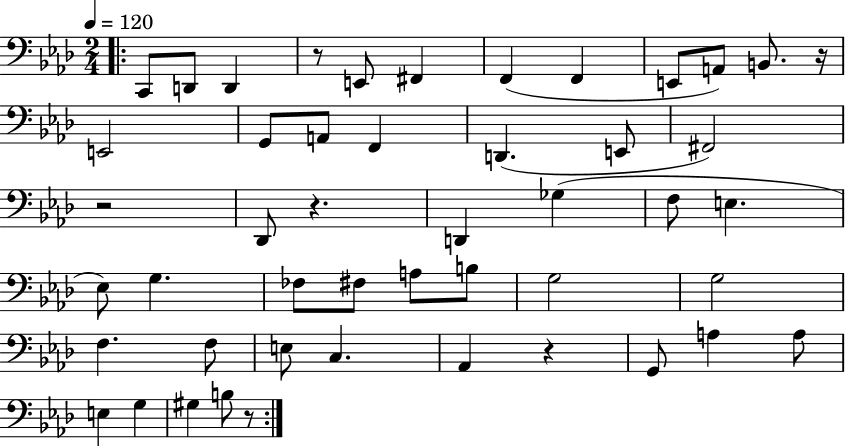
{
  \clef bass
  \numericTimeSignature
  \time 2/4
  \key aes \major
  \tempo 4 = 120
  \repeat volta 2 { \bar ".|:" c,8 d,8 d,4 | r8 e,8 fis,4 | f,4( f,4 | e,8 a,8) b,8. r16 | \break e,2 | g,8 a,8 f,4 | d,4.( e,8 | fis,2) | \break r2 | des,8 r4. | d,4 ges4( | f8 e4. | \break ees8) g4. | fes8 fis8 a8 b8 | g2 | g2 | \break f4. f8 | e8 c4. | aes,4 r4 | g,8 a4 a8 | \break e4 g4 | gis4 b8 r8 | }
}